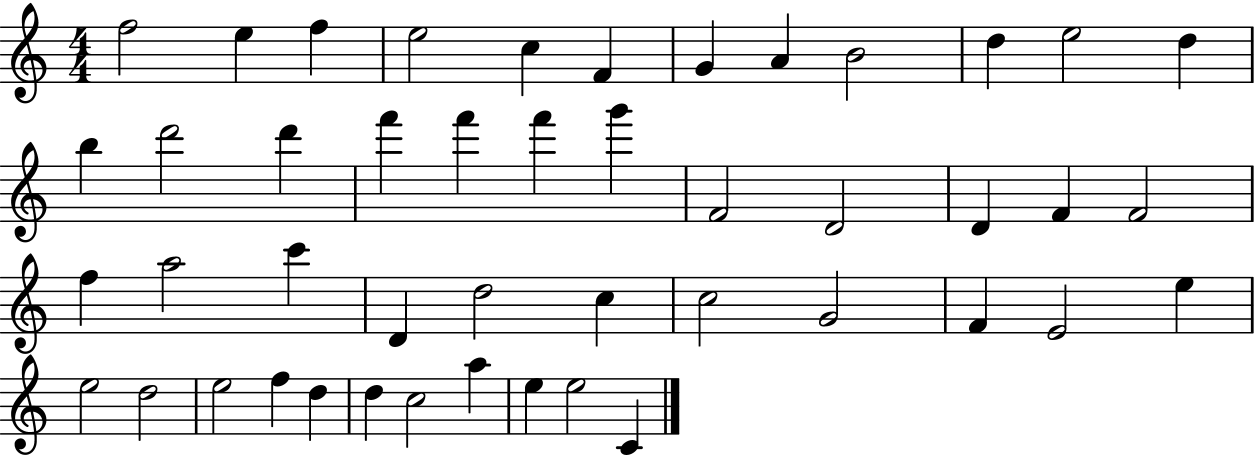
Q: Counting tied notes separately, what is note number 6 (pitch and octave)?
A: F4